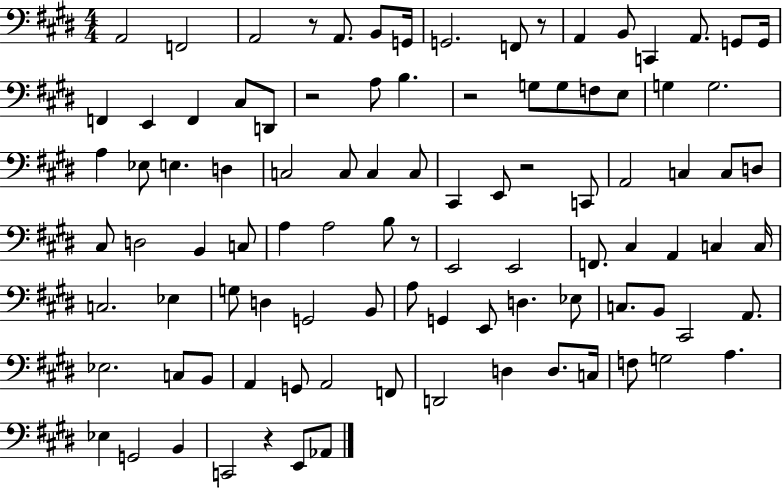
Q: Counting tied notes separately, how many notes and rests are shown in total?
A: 98